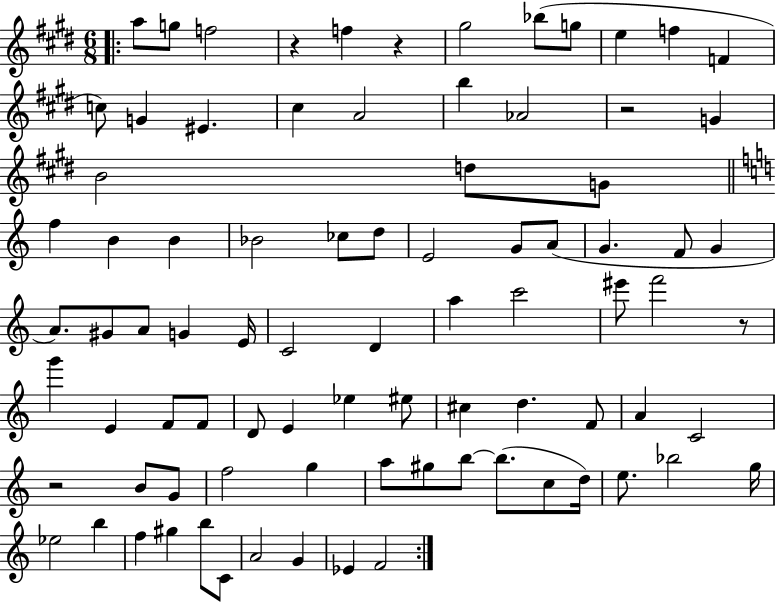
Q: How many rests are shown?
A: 5